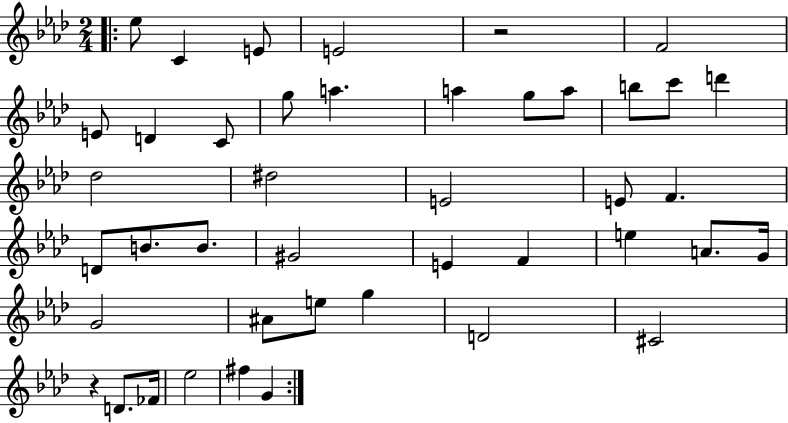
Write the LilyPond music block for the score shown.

{
  \clef treble
  \numericTimeSignature
  \time 2/4
  \key aes \major
  \repeat volta 2 { \bar ".|:" ees''8 c'4 e'8 | e'2 | r2 | f'2 | \break e'8 d'4 c'8 | g''8 a''4. | a''4 g''8 a''8 | b''8 c'''8 d'''4 | \break des''2 | dis''2 | e'2 | e'8 f'4. | \break d'8 b'8. b'8. | gis'2 | e'4 f'4 | e''4 a'8. g'16 | \break g'2 | ais'8 e''8 g''4 | d'2 | cis'2 | \break r4 d'8. fes'16 | ees''2 | fis''4 g'4 | }
}